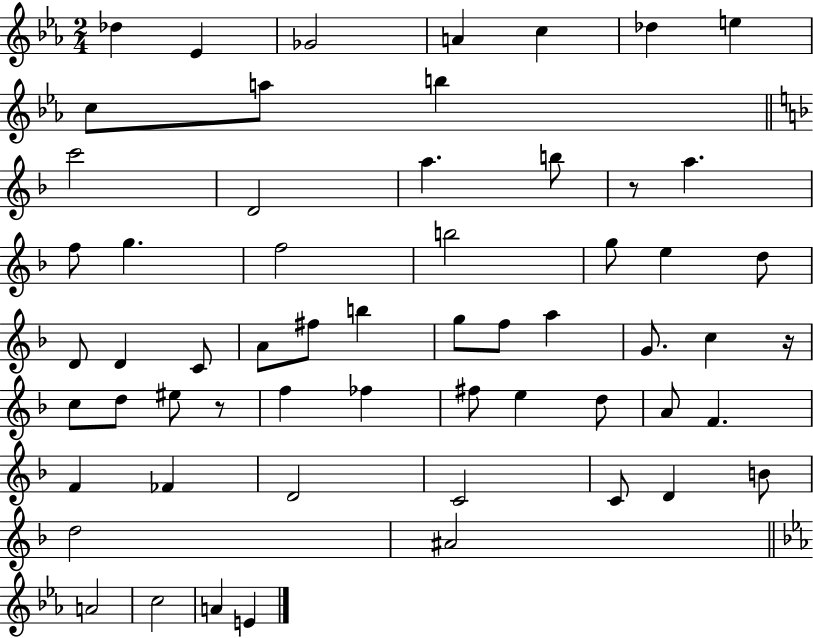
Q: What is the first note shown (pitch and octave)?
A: Db5